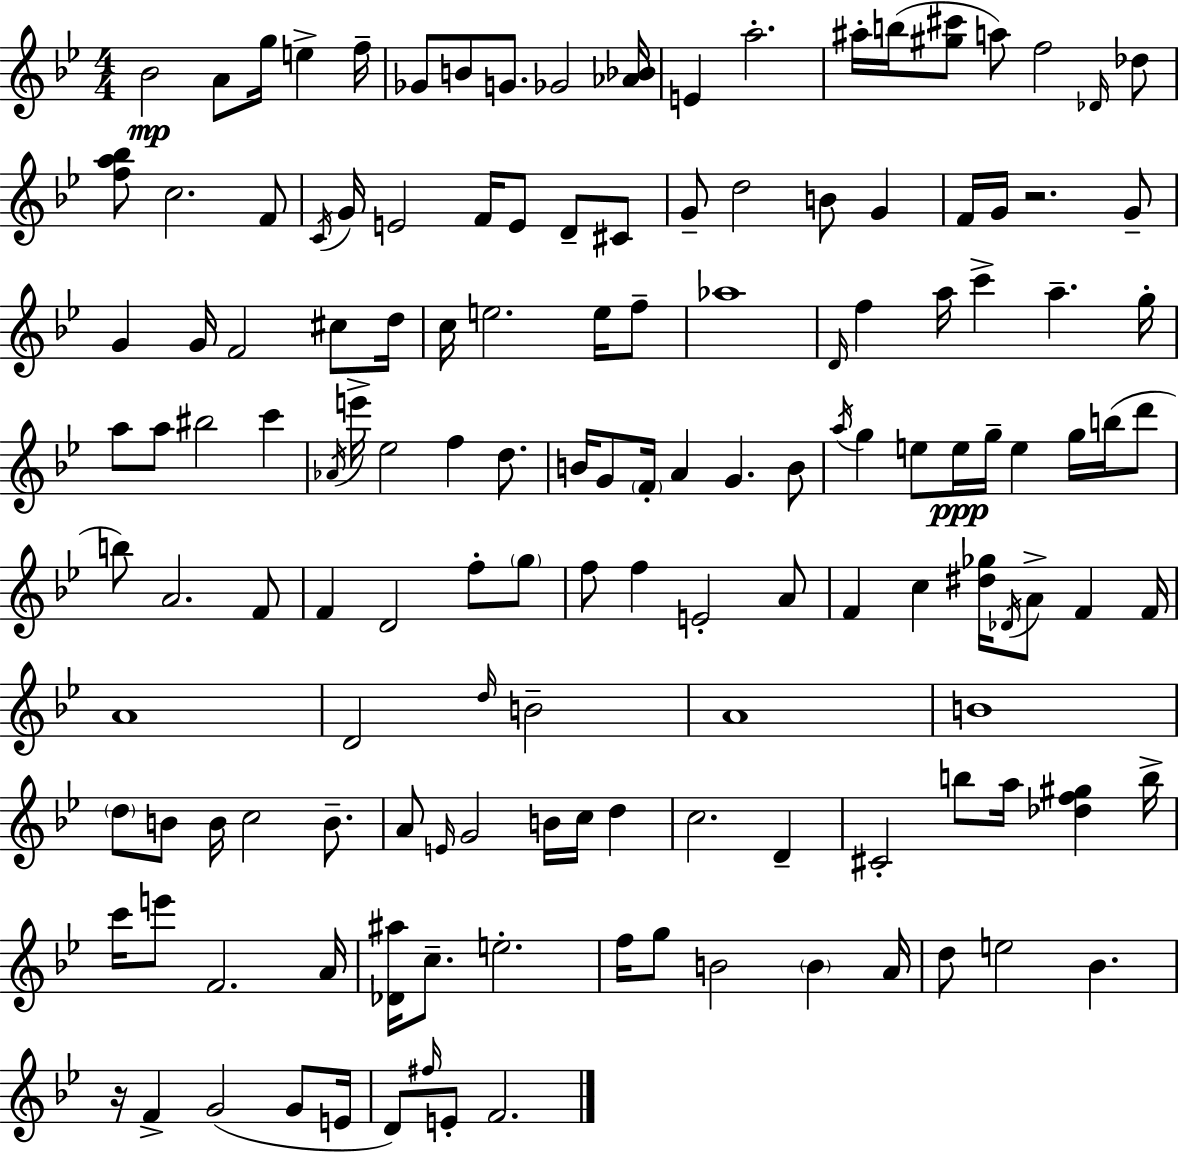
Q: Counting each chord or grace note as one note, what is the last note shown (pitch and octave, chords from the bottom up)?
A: F4